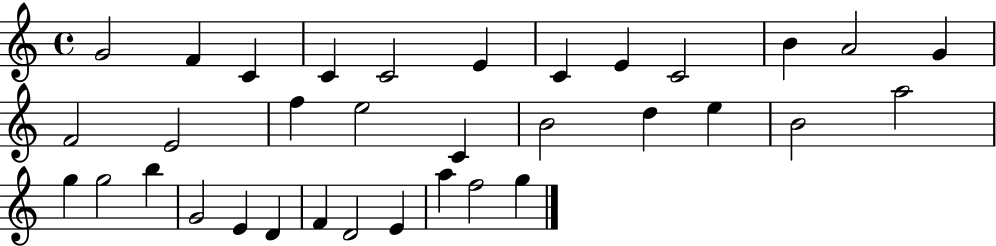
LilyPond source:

{
  \clef treble
  \time 4/4
  \defaultTimeSignature
  \key c \major
  g'2 f'4 c'4 | c'4 c'2 e'4 | c'4 e'4 c'2 | b'4 a'2 g'4 | \break f'2 e'2 | f''4 e''2 c'4 | b'2 d''4 e''4 | b'2 a''2 | \break g''4 g''2 b''4 | g'2 e'4 d'4 | f'4 d'2 e'4 | a''4 f''2 g''4 | \break \bar "|."
}